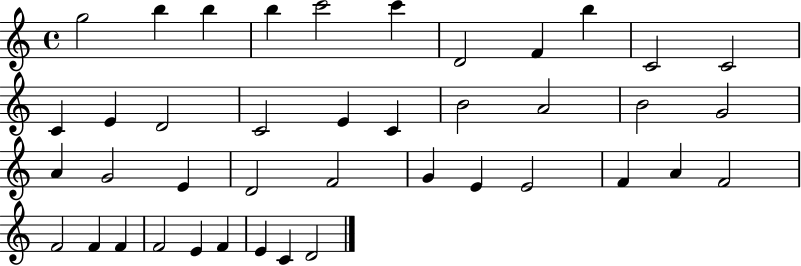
{
  \clef treble
  \time 4/4
  \defaultTimeSignature
  \key c \major
  g''2 b''4 b''4 | b''4 c'''2 c'''4 | d'2 f'4 b''4 | c'2 c'2 | \break c'4 e'4 d'2 | c'2 e'4 c'4 | b'2 a'2 | b'2 g'2 | \break a'4 g'2 e'4 | d'2 f'2 | g'4 e'4 e'2 | f'4 a'4 f'2 | \break f'2 f'4 f'4 | f'2 e'4 f'4 | e'4 c'4 d'2 | \bar "|."
}